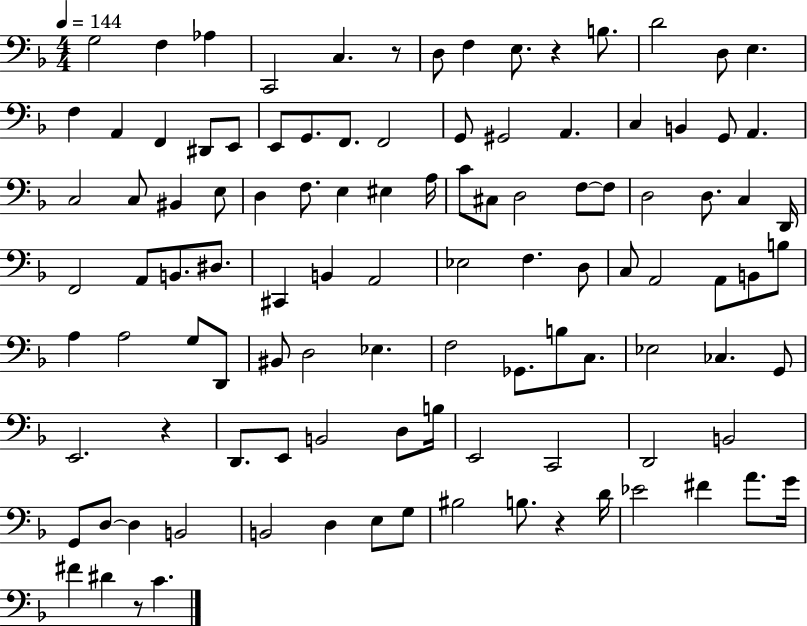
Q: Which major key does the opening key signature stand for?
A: F major